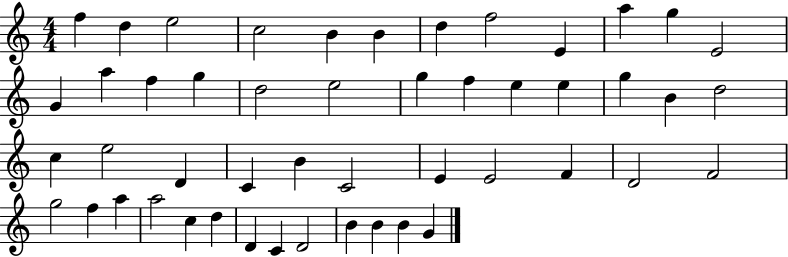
F5/q D5/q E5/h C5/h B4/q B4/q D5/q F5/h E4/q A5/q G5/q E4/h G4/q A5/q F5/q G5/q D5/h E5/h G5/q F5/q E5/q E5/q G5/q B4/q D5/h C5/q E5/h D4/q C4/q B4/q C4/h E4/q E4/h F4/q D4/h F4/h G5/h F5/q A5/q A5/h C5/q D5/q D4/q C4/q D4/h B4/q B4/q B4/q G4/q